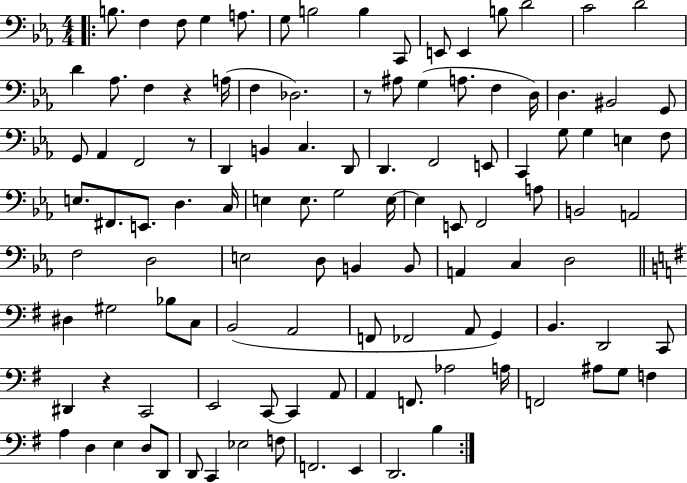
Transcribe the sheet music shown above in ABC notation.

X:1
T:
M:4/4
L:1/8
K:Eb clef=bass
|: =B,3/2 F,2 F, G,2 =A,3/2 | G, =B,4 =B,2 C,, | =E,, =E,,2 =B, D4 | C4 D4 |
D2 A,3/2 F,2 z2 (=A,/2 | F,2 _D,6) | z ^A, (G,2 =A,3/2 F,2 D,/2) | D,3 ^B,,4 G,, |
G,, A,,2 F,,4 z | D,,2 =B,,2 C,3 D,, | D,,3 F,,4 =E,, | C,,2 G, G,2 =E,2 F, |
=E,3/2 ^F,,3/2 =E,,3/2 D,3 C,/2 | =E,2 =E,3/2 G,4 =E,/2- | =E,2 =E,, F,,4 =A, | =B,,4 =A,,4 |
F,4 D,4 | =E,4 D, =B,,2 =B,, | =A,,2 C,2 D,4 ||
K:Em clef=bass
^D,2 ^G,4 _B, C, | (B,,4 A,,4 | =F,, _F,,4 A,, G,,2) | B,,3 D,,4 C,, |
^D,,2 z2 C,,4 | E,,4 C,,- C,,2 A,, | A,,2 =F,,3/2 _A,4 =A,/2 | =F,,4 ^A, G, =F,2 |
A,2 D,2 E,2 D, D,, | D,, C,,2 _E,4 =F, | =F,,6 E,,2 | D,,6 B,2 :|